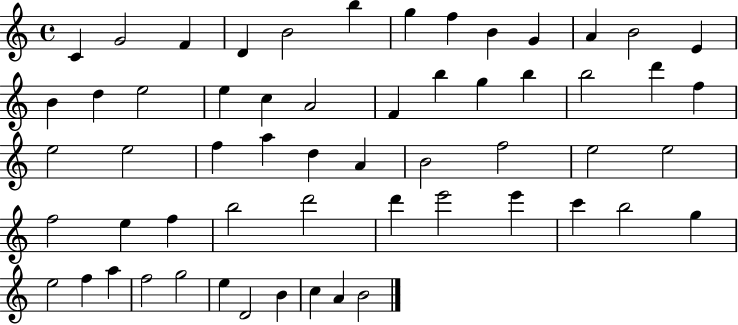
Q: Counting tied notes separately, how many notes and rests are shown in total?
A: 58